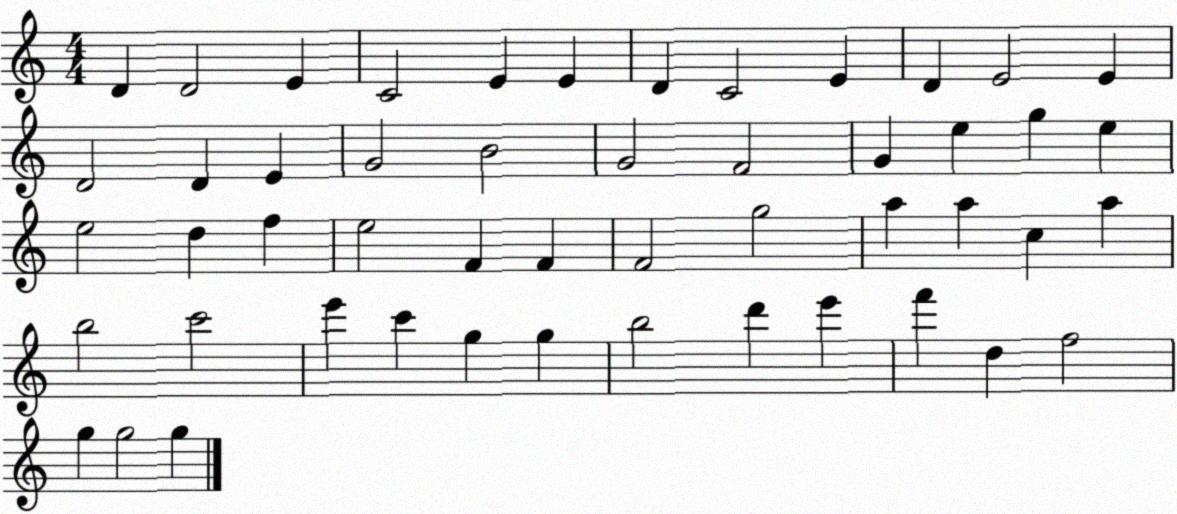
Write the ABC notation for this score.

X:1
T:
M:4/4
L:1/8
K:C
D2 D4 E2 | C4 E2 E2 | D2 C4 E2 | D2 E4 E2 |
D4 D2 E2 | G4 B4 | G4 F4 | G2 e2 g2 e2 |
e4 d2 f2 | e4 F2 F2 | F4 g4 | a2 a2 c2 a2 |
b4 c'4 | e'2 c'2 g2 g2 | b4 d'2 e'2 | f'2 d2 f4 |
g2 g4 g2 |]